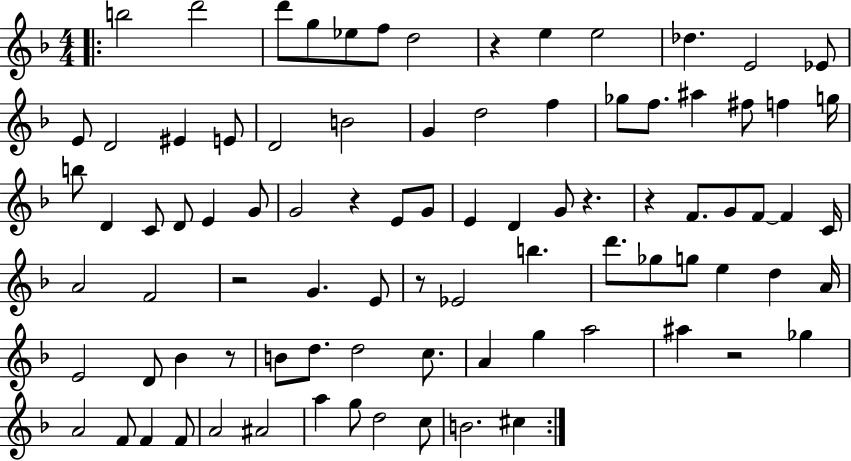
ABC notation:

X:1
T:
M:4/4
L:1/8
K:F
|: =b4 d'4 | d' g _e f d4 | z2 e2 e4 | _d3 E4 _E |
E D4 ^E2 =E | D4 =B4 | G2 d4 f2 | _g f3/2 ^a2 ^f =f2 =g/2 |
=b D2 C D E2 G | G4 z2 E G | E2 D2 G z3 | z2 F3/2 G F- F2 C/2 |
A4 F4 | z4 G3 E | z _E4 =b3 | d'3/2 _g =g e2 d2 A/2 |
E4 D B2 z | =B d3/2 d4 c3/2 | A2 g2 a4 | ^a2 z4 _g2 |
A4 F F2 F | A4 ^A4 | a2 g d4 c | =B6 ^c2 :|